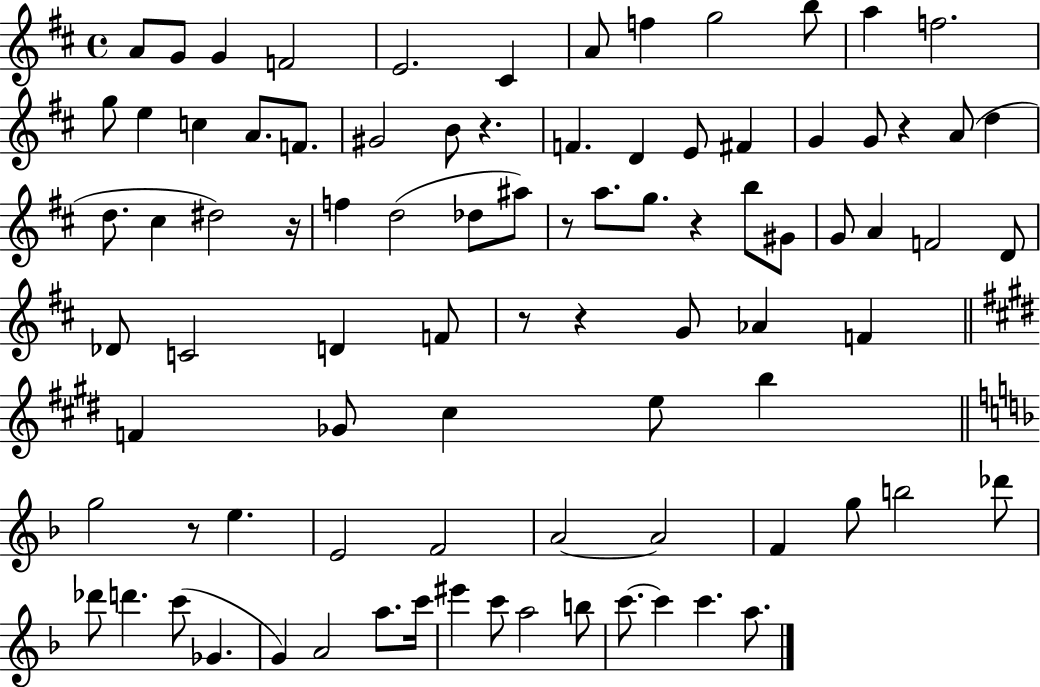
A4/e G4/e G4/q F4/h E4/h. C#4/q A4/e F5/q G5/h B5/e A5/q F5/h. G5/e E5/q C5/q A4/e. F4/e. G#4/h B4/e R/q. F4/q. D4/q E4/e F#4/q G4/q G4/e R/q A4/e D5/q D5/e. C#5/q D#5/h R/s F5/q D5/h Db5/e A#5/e R/e A5/e. G5/e. R/q B5/e G#4/e G4/e A4/q F4/h D4/e Db4/e C4/h D4/q F4/e R/e R/q G4/e Ab4/q F4/q F4/q Gb4/e C#5/q E5/e B5/q G5/h R/e E5/q. E4/h F4/h A4/h A4/h F4/q G5/e B5/h Db6/e Db6/e D6/q. C6/e Gb4/q. G4/q A4/h A5/e. C6/s E#6/q C6/e A5/h B5/e C6/e. C6/q C6/q. A5/e.